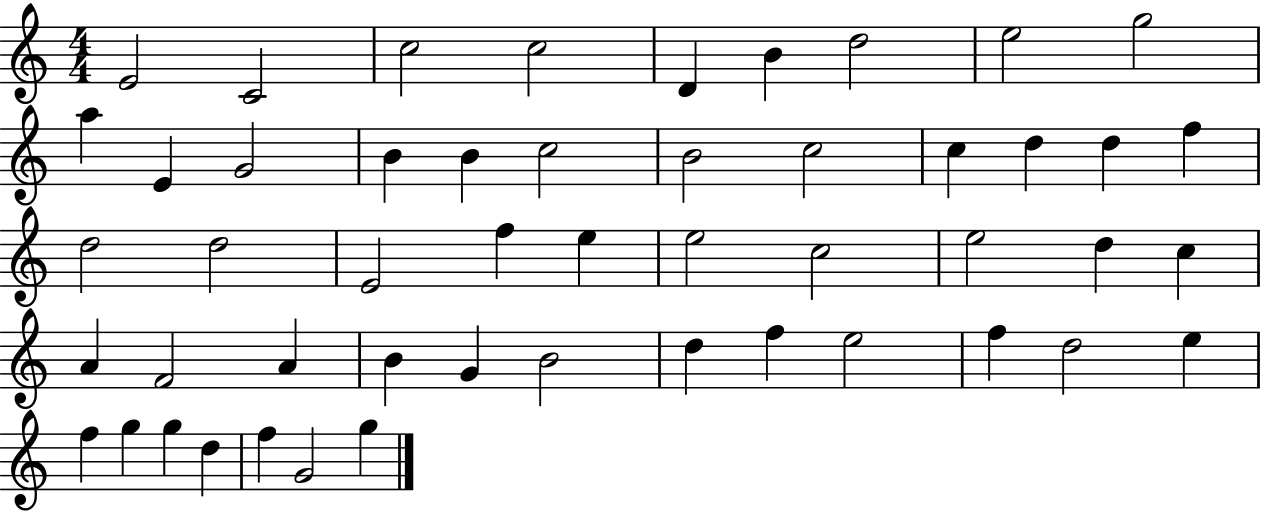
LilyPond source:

{
  \clef treble
  \numericTimeSignature
  \time 4/4
  \key c \major
  e'2 c'2 | c''2 c''2 | d'4 b'4 d''2 | e''2 g''2 | \break a''4 e'4 g'2 | b'4 b'4 c''2 | b'2 c''2 | c''4 d''4 d''4 f''4 | \break d''2 d''2 | e'2 f''4 e''4 | e''2 c''2 | e''2 d''4 c''4 | \break a'4 f'2 a'4 | b'4 g'4 b'2 | d''4 f''4 e''2 | f''4 d''2 e''4 | \break f''4 g''4 g''4 d''4 | f''4 g'2 g''4 | \bar "|."
}